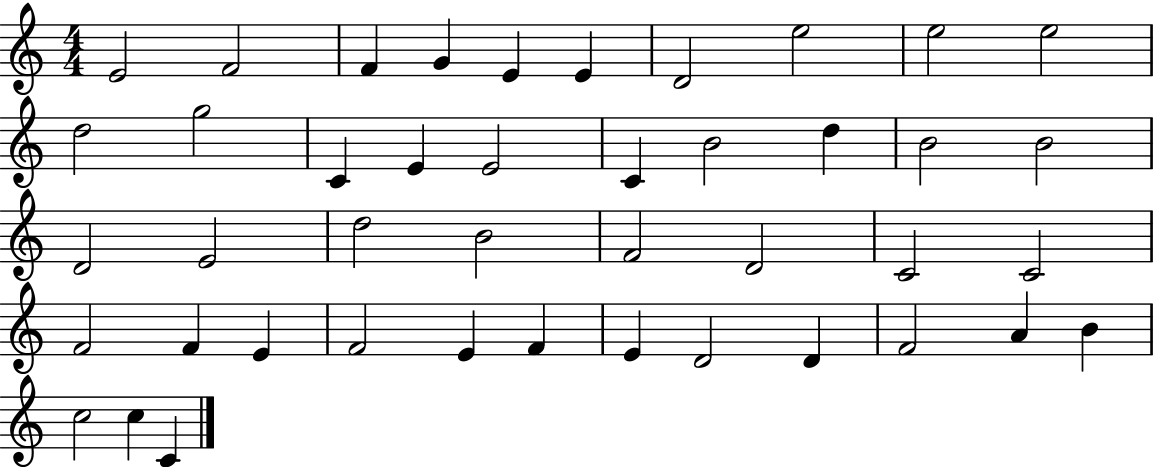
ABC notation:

X:1
T:
M:4/4
L:1/8
K:C
E4 F4 | F2 G2 E2 E2 | D4 e4 | e4 e4 |
d4 g4 | C2 E2 E4 | C2 B4 d2 | B4 B4 |
D4 E4 | d4 B4 | F4 D4 | C4 C4 |
F4 F2 E2 | F4 E2 F2 | E2 D4 D2 | F4 A2 B2 |
c4 c2 C2 |]